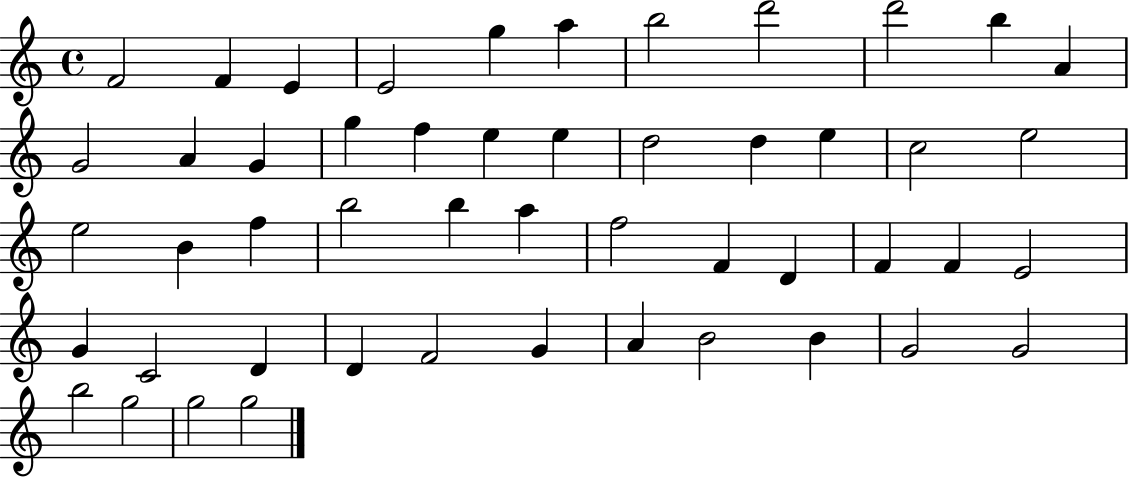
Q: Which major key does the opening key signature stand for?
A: C major